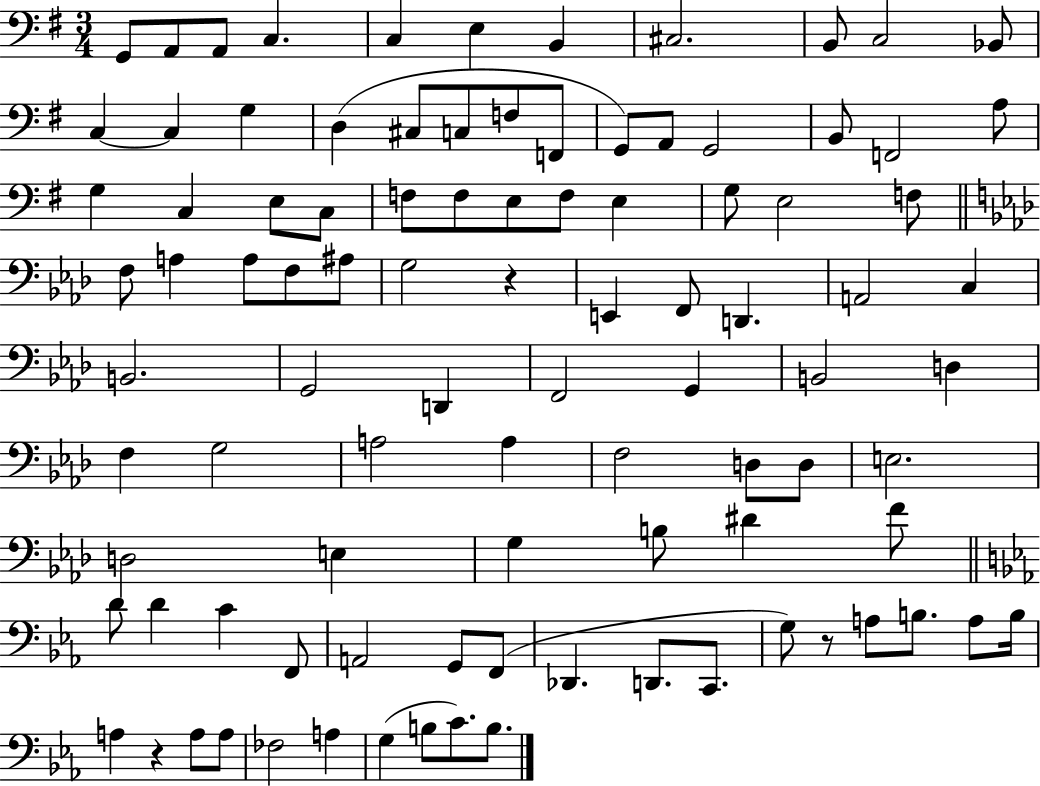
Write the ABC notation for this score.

X:1
T:
M:3/4
L:1/8
K:G clef=bass
G,, A,, A,, C,3 | C,2 E,2 B,,2 | ^C,6 | B,, C,4 _B,, |
C,2- C,2 G,2 | (D,2 ^C, =C, =F, =F,, | G,,) A,, G,,4 | B,, =F,,4 A, |
G,2 C,2 E, C, | =F, =F, E, =F, E,2 | G, E,4 =F, ||
K:Fm clef=bass
F, =A,2 =A, F, ^A, | G,4 z2 | =E,,2 F,, =D,,3 | =A,,4 C,2 |
=B,,6 | G,,4 =D,,2 | F,,4 G,,2 | =B,,4 =D,2 |
F,2 G,4 | =A,4 =A,2 | F,4 =D, =D, | =E,6 |
=D,4 =E,2 | G,2 =B, ^D2 F ||
K:Cm clef=bass
D D2 C2 F,, | =A,,4 G,, (F,, | _D,,3 =D,,3/2 C,,3/2 | G,) z =A, =B,3/2 =A, =B,/2 |
=A,2 z2 =A, =A, | _F,4 =A,2 | (G,2 =B, C3/2) =B,3/2 |]